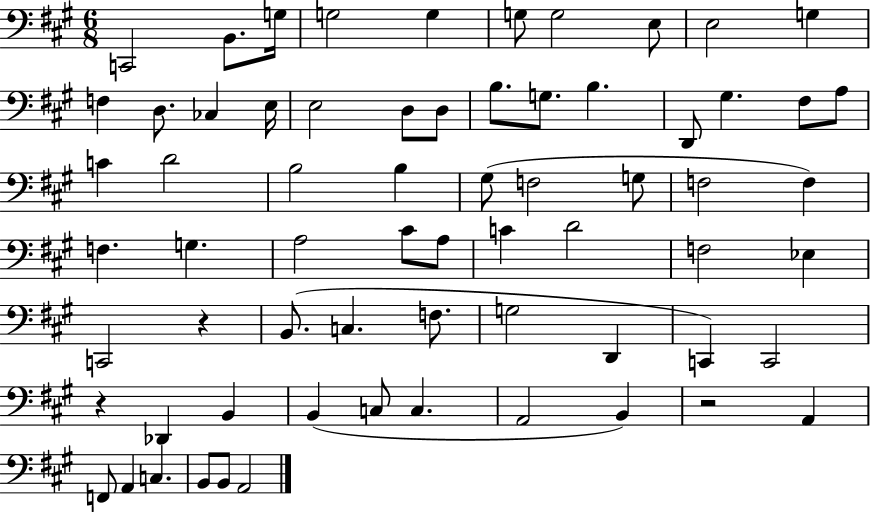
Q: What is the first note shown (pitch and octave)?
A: C2